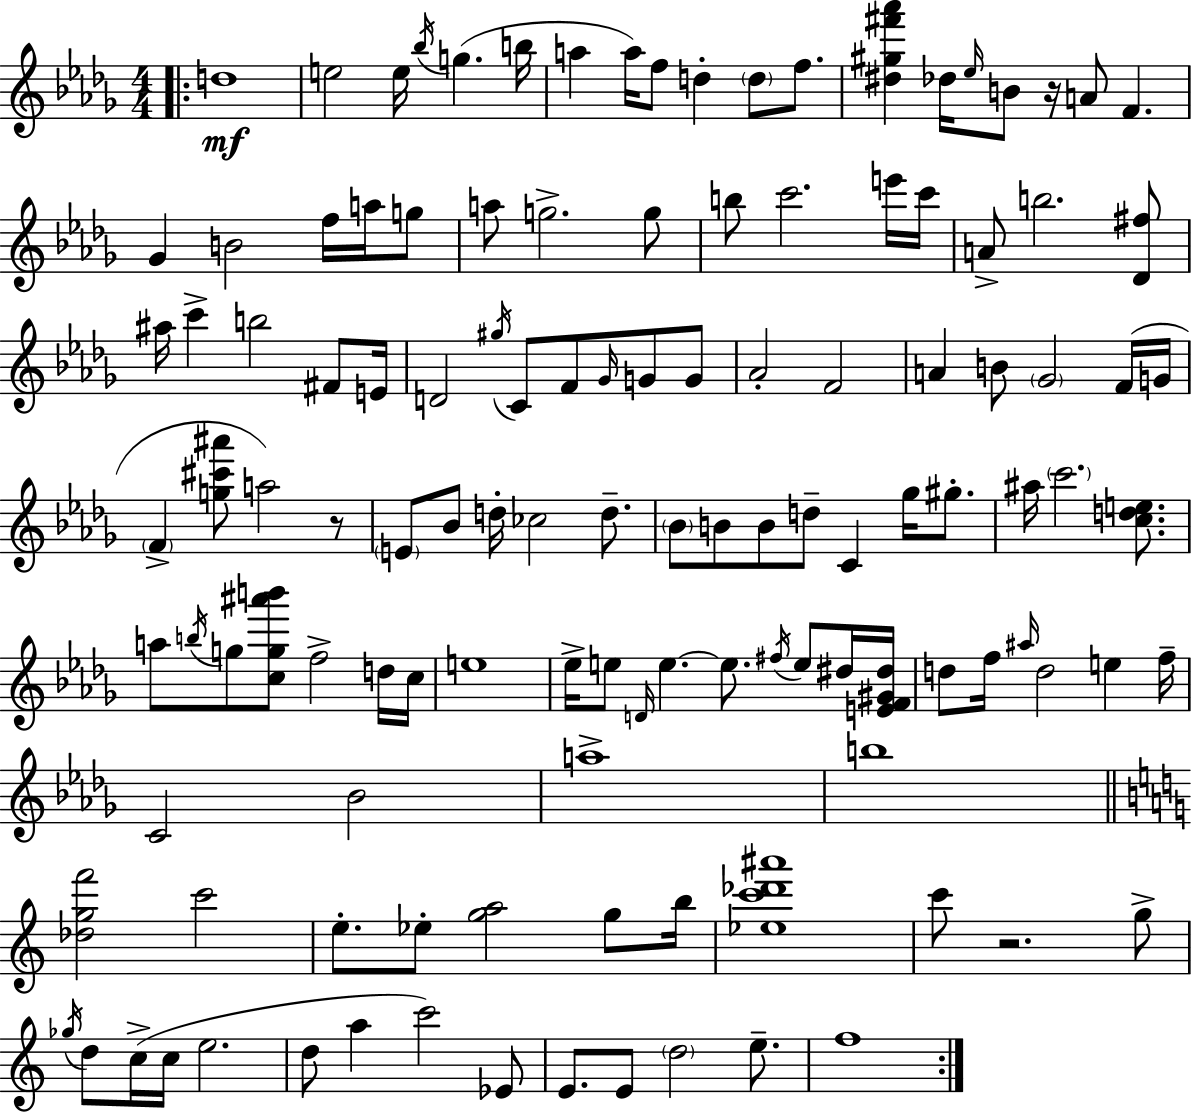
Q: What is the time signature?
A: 4/4